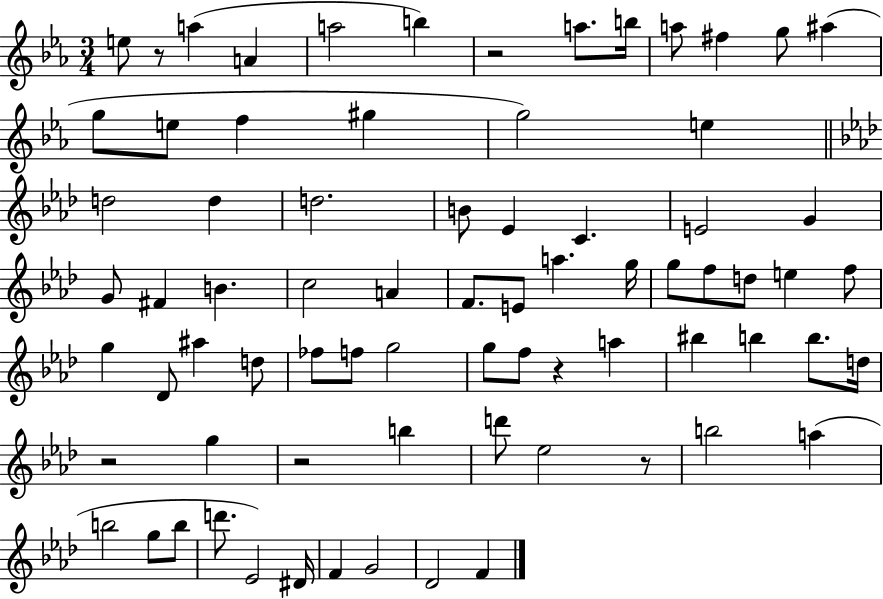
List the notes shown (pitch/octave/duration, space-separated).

E5/e R/e A5/q A4/q A5/h B5/q R/h A5/e. B5/s A5/e F#5/q G5/e A#5/q G5/e E5/e F5/q G#5/q G5/h E5/q D5/h D5/q D5/h. B4/e Eb4/q C4/q. E4/h G4/q G4/e F#4/q B4/q. C5/h A4/q F4/e. E4/e A5/q. G5/s G5/e F5/e D5/e E5/q F5/e G5/q Db4/e A#5/q D5/e Fb5/e F5/e G5/h G5/e F5/e R/q A5/q B#5/q B5/q B5/e. D5/s R/h G5/q R/h B5/q D6/e Eb5/h R/e B5/h A5/q B5/h G5/e B5/e D6/e. Eb4/h D#4/s F4/q G4/h Db4/h F4/q